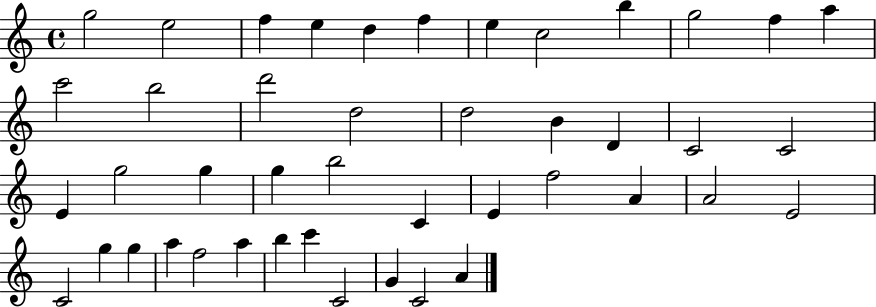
X:1
T:
M:C
L:1/8
K:C
g4 e4 | f2 e2 d2 f2 | e2 c4 b2 | g4 f2 a2 |
c'4 b4 | d'4 d4 | d4 B2 D2 | C4 C4 |
E2 g4 g2 | g2 b4 C2 | E2 f4 A2 | A4 E4 |
C4 g2 g2 | a2 f4 a2 | b2 c'2 C4 | G2 C4 A2 |]